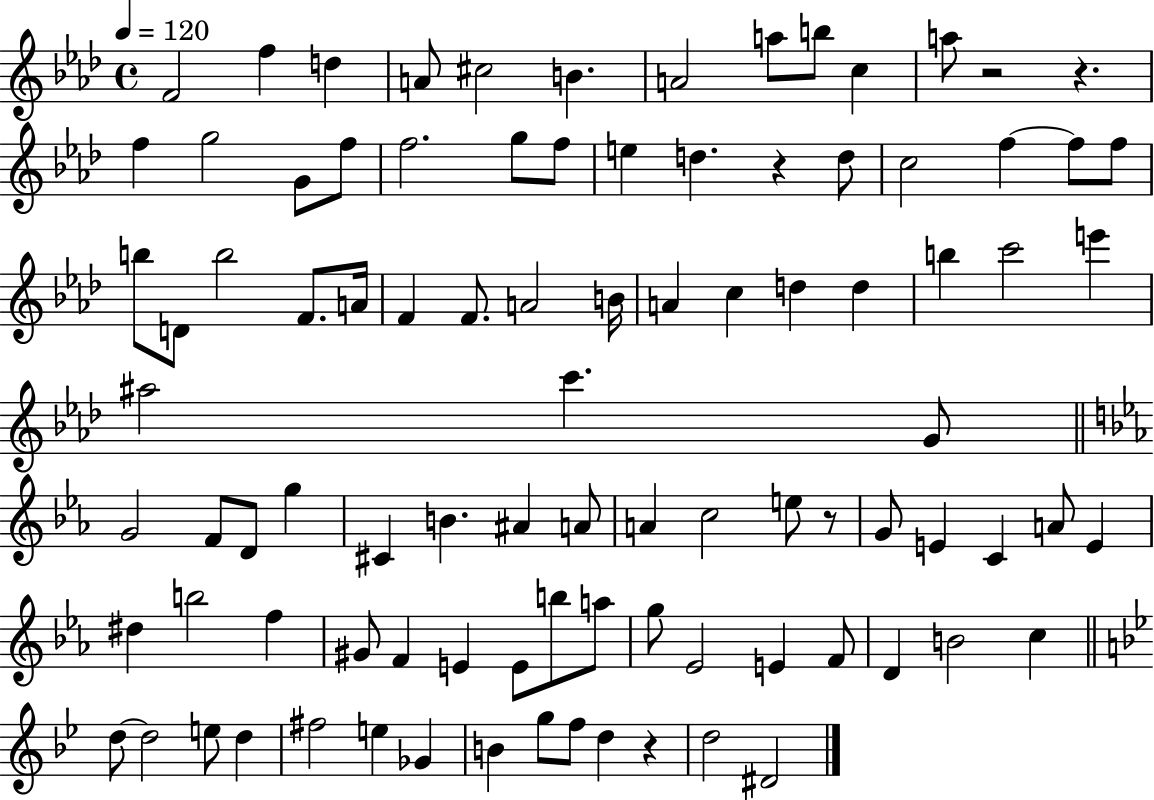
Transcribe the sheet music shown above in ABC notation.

X:1
T:
M:C
L:1/8
Q:1/4=120
K:Ab
F4 f2 =d2 | =A ^c4 =B3 | =A4 =a =b c2 | =a z4 z3 |
f2 g4 G f | f6 g f | =e2 =d3 z2 =d | c4 f2- f f |
=b =D =b4 F3/2 =A/2 | F2 F3/2 =A4 =B/2 | =A2 c2 =d2 =d2 | =b2 c'4 =e'2 |
^a4 c'3 G ||
K:Eb
G4 F D g2 | ^C2 =B3 ^A2 =A | =A2 c4 =e z | G =E2 C2 =A =E2 |
^d2 =b4 f2 | ^G F2 =E2 =E =b =a | g E4 =E2 F | D2 =B4 c2 ||
K:Bb
d- d4 =e d2 | ^f4 =e2 _G2 | =B2 g f d2 z2 | d4 ^D4 |]